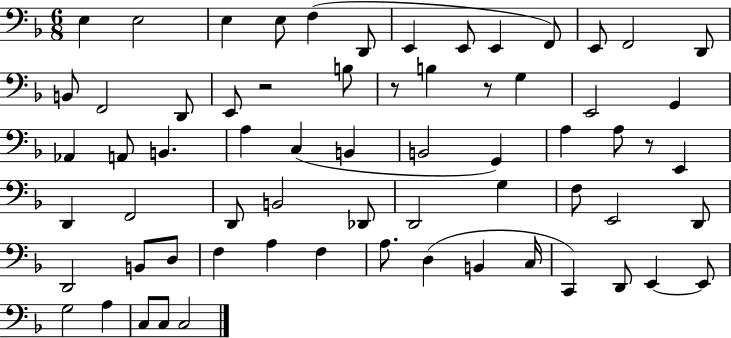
{
  \clef bass
  \numericTimeSignature
  \time 6/8
  \key f \major
  e4 e2 | e4 e8 f4( d,8 | e,4 e,8 e,4 f,8) | e,8 f,2 d,8 | \break b,8 f,2 d,8 | e,8 r2 b8 | r8 b4 r8 g4 | e,2 g,4 | \break aes,4 a,8 b,4. | a4 c4( b,4 | b,2 g,4) | a4 a8 r8 e,4 | \break d,4 f,2 | d,8 b,2 des,8 | d,2 g4 | f8 e,2 d,8 | \break d,2 b,8 d8 | f4 a4 f4 | a8. d4( b,4 c16 | c,4) d,8 e,4~ e,8 | \break g2 a4 | c8 c8 c2 | \bar "|."
}